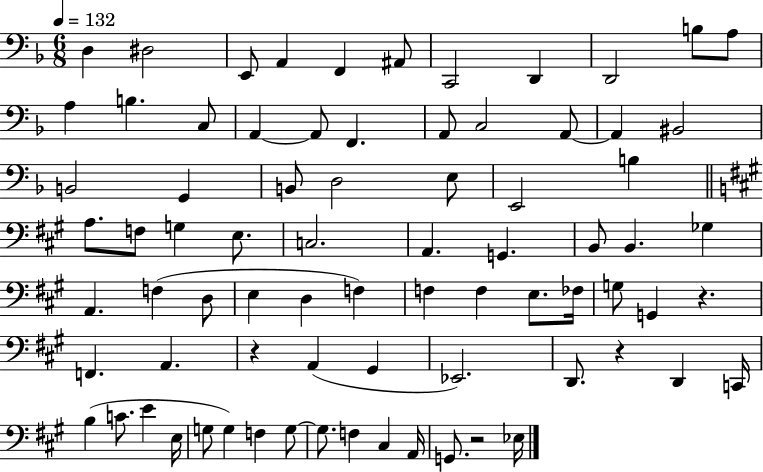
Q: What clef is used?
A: bass